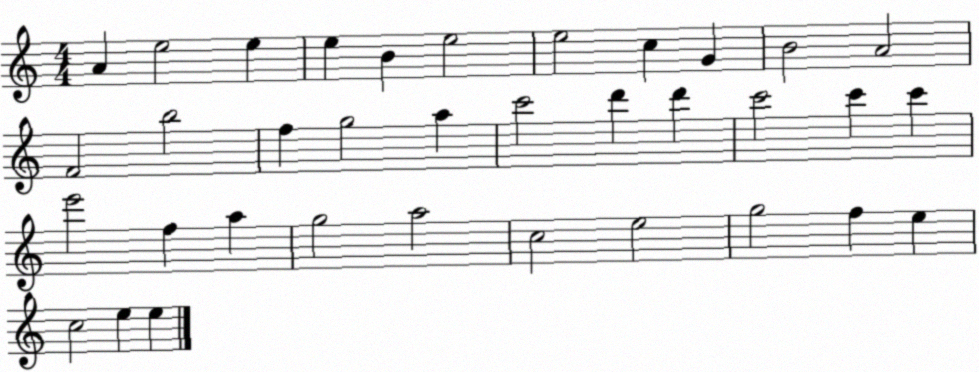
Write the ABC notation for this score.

X:1
T:
M:4/4
L:1/8
K:C
A2 e4 e2 | e2 B2 e4 | e4 c2 G2 | B4 A4 |
F4 b4 | f2 g4 a2 | c'4 d'2 d'2 | c'4 c'2 c'2 |
e'4 f2 a2 | g4 a4 | c4 e4 | g4 f2 e2 |
c4 e2 e2 |]